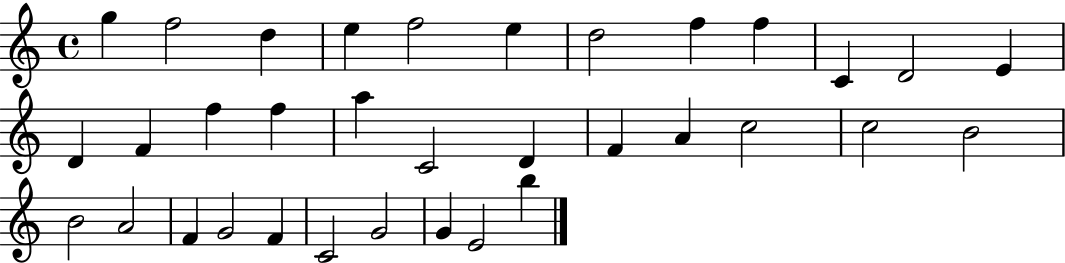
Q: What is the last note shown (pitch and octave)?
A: B5